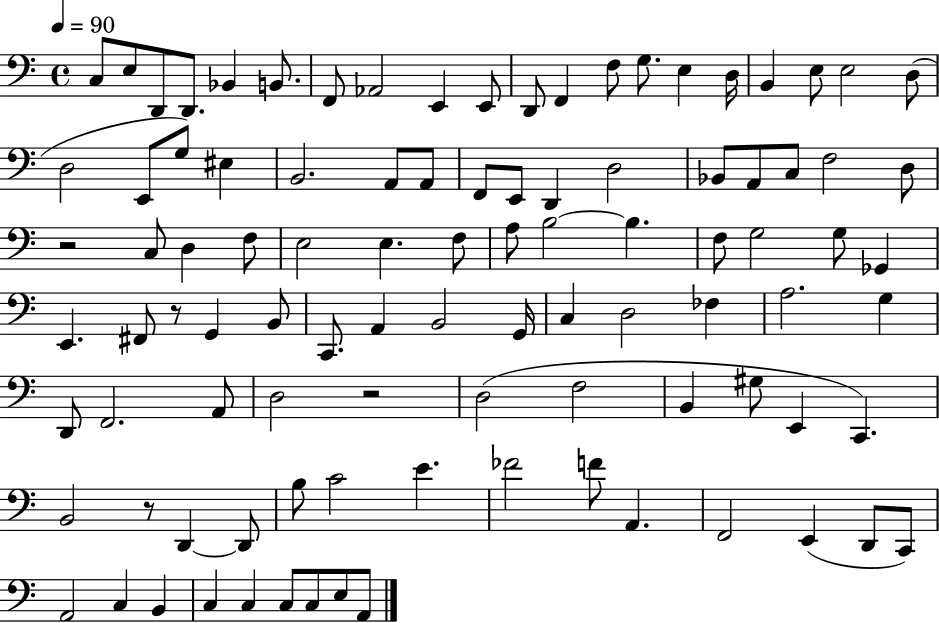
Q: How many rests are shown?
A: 4